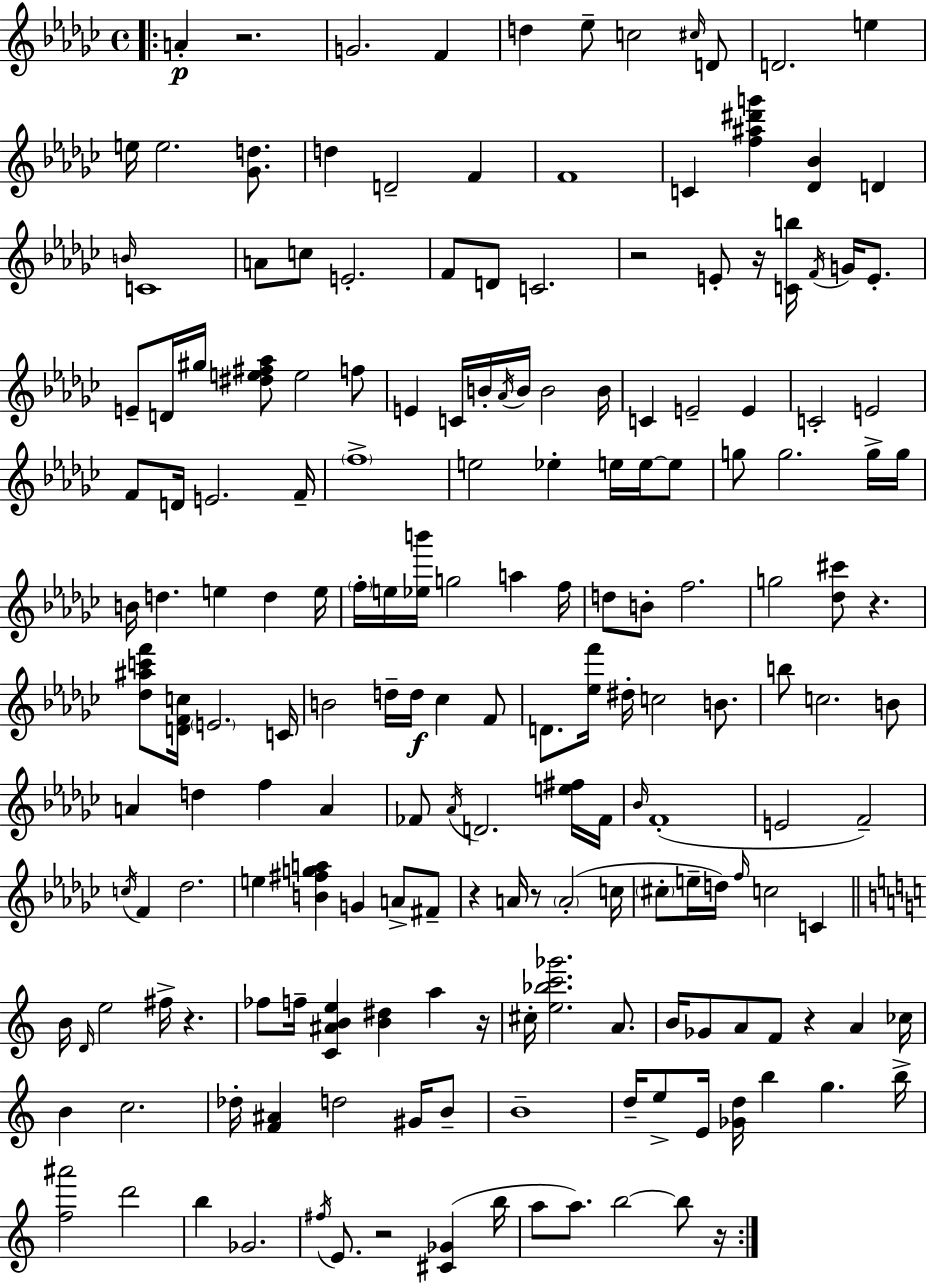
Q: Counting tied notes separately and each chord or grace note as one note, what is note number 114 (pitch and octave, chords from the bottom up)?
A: F4